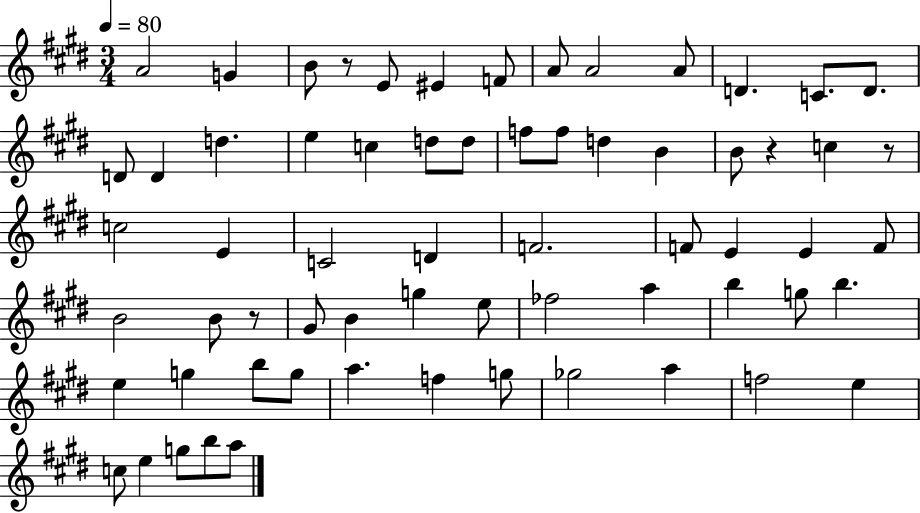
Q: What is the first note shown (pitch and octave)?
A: A4